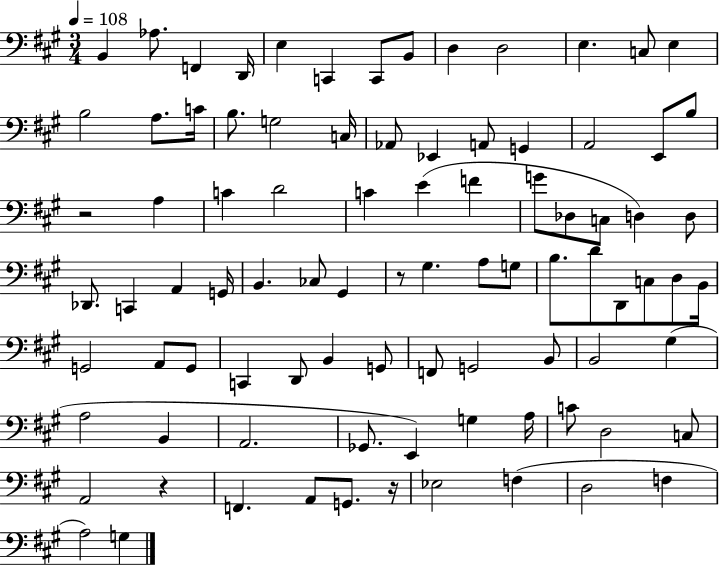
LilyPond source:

{
  \clef bass
  \numericTimeSignature
  \time 3/4
  \key a \major
  \tempo 4 = 108
  b,4 aes8. f,4 d,16 | e4 c,4 c,8 b,8 | d4 d2 | e4. c8 e4 | \break b2 a8. c'16 | b8. g2 c16 | aes,8 ees,4 a,8 g,4 | a,2 e,8 b8 | \break r2 a4 | c'4 d'2 | c'4 e'4( f'4 | g'8 des8 c8 d4) d8 | \break des,8. c,4 a,4 g,16 | b,4. ces8 gis,4 | r8 gis4. a8 g8 | b8. d'8 d,8 c8 d8 b,16 | \break g,2 a,8 g,8 | c,4 d,8 b,4 g,8 | f,8 g,2 b,8 | b,2 gis4( | \break a2 b,4 | a,2. | ges,8. e,4) g4 a16 | c'8 d2 c8 | \break a,2 r4 | f,4. a,8 g,8. r16 | ees2 f4( | d2 f4 | \break a2) g4 | \bar "|."
}